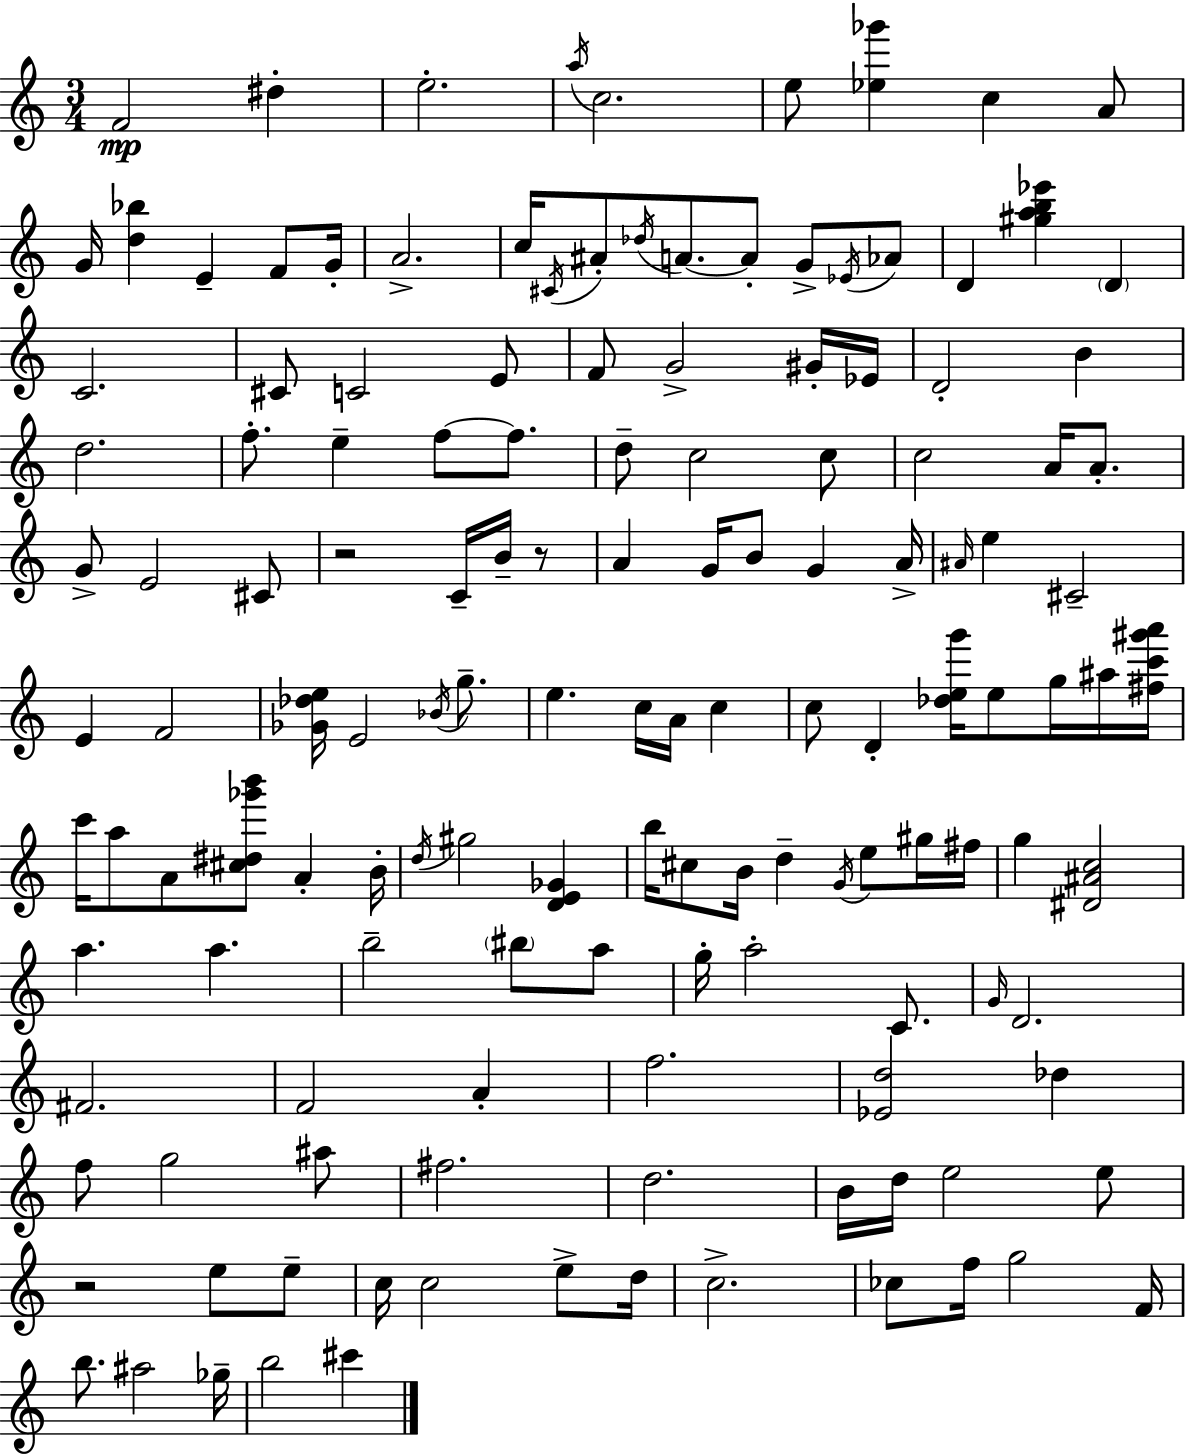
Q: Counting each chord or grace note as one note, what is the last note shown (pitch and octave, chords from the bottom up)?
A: C#6